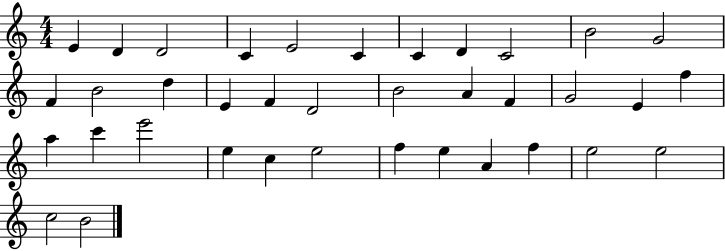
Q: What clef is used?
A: treble